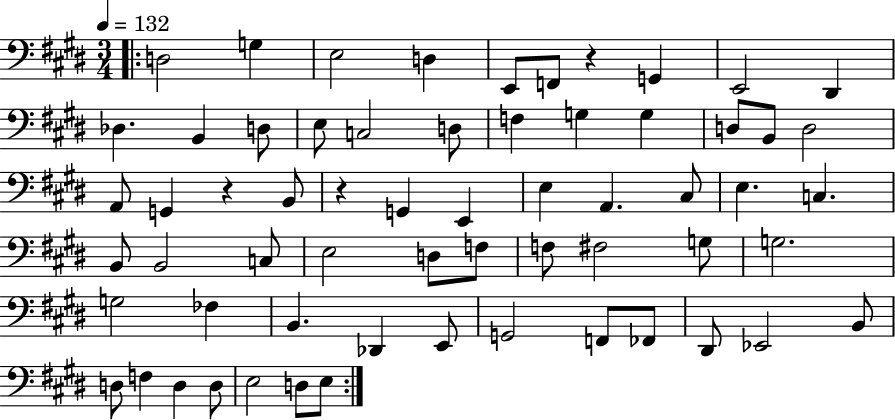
D3/h G3/q E3/h D3/q E2/e F2/e R/q G2/q E2/h D#2/q Db3/q. B2/q D3/e E3/e C3/h D3/e F3/q G3/q G3/q D3/e B2/e D3/h A2/e G2/q R/q B2/e R/q G2/q E2/q E3/q A2/q. C#3/e E3/q. C3/q. B2/e B2/h C3/e E3/h D3/e F3/e F3/e F#3/h G3/e G3/h. G3/h Fb3/q B2/q. Db2/q E2/e G2/h F2/e Fb2/e D#2/e Eb2/h B2/e D3/e F3/q D3/q D3/e E3/h D3/e E3/e